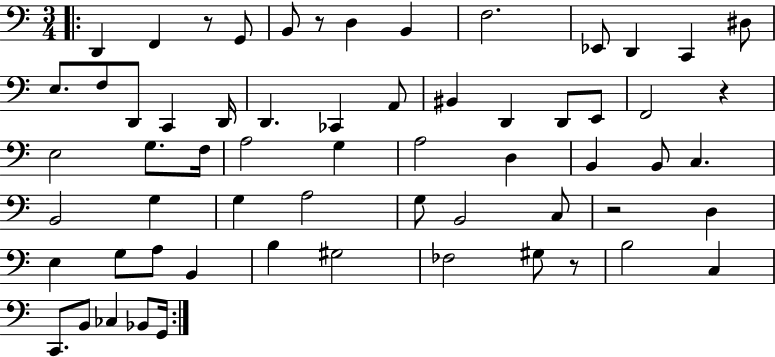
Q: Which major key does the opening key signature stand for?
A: C major